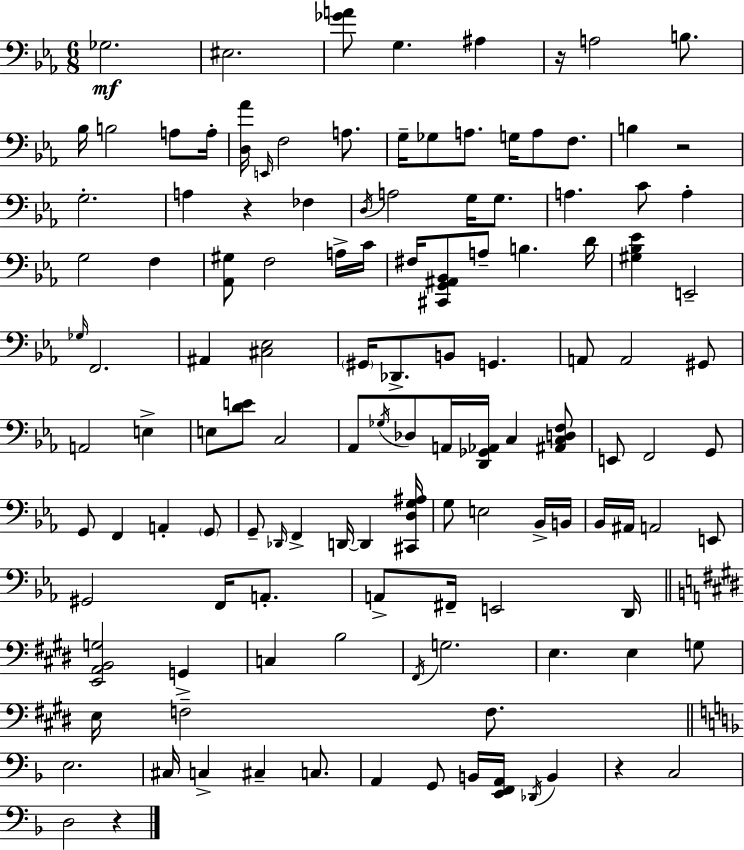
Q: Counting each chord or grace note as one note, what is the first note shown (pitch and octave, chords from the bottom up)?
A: Gb3